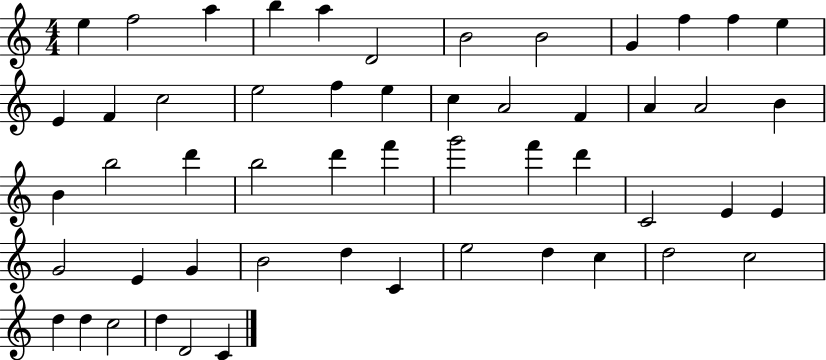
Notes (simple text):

E5/q F5/h A5/q B5/q A5/q D4/h B4/h B4/h G4/q F5/q F5/q E5/q E4/q F4/q C5/h E5/h F5/q E5/q C5/q A4/h F4/q A4/q A4/h B4/q B4/q B5/h D6/q B5/h D6/q F6/q G6/h F6/q D6/q C4/h E4/q E4/q G4/h E4/q G4/q B4/h D5/q C4/q E5/h D5/q C5/q D5/h C5/h D5/q D5/q C5/h D5/q D4/h C4/q